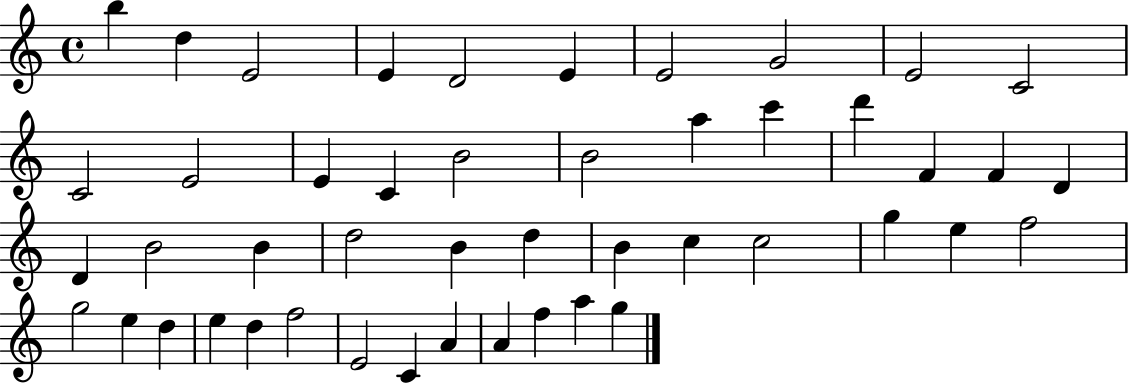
X:1
T:
M:C
L:1/8
K:C
b2 d2 E4 | E2 D4 E2 | E4 G4 | E4 C4 |
C4 E4 | E2 C2 B4 | B4 a2 c'2 | d'2 F2 F2 D2 |
D2 B4 B2 | d4 B2 d2 | B2 c2 c4 | g2 e2 f4 |
g4 e2 d2 | e2 d2 f4 | E4 C2 A2 | A2 f2 a2 g2 |]